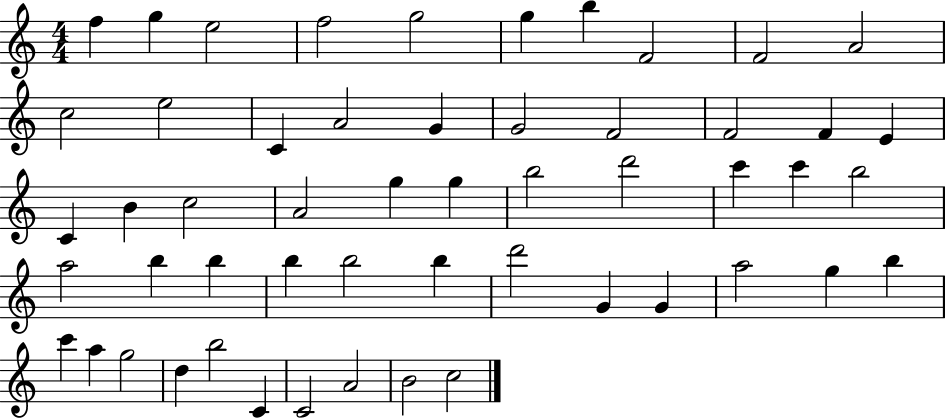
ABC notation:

X:1
T:
M:4/4
L:1/8
K:C
f2 g2 e4 | f4 g4 | g2 b2 F4 | F4 A4 |
c4 e4 | C2 A4 G2 | G4 F4 | F4 F2 E2 |
C2 B2 c4 | A4 g2 g2 | b4 d'4 | c'2 c'2 b4 |
a4 b2 b2 | b2 b4 b2 | d'4 G2 G2 | a4 g2 b2 |
c'2 a2 g4 | d2 b4 C2 | C4 A4 | B4 c4 |]